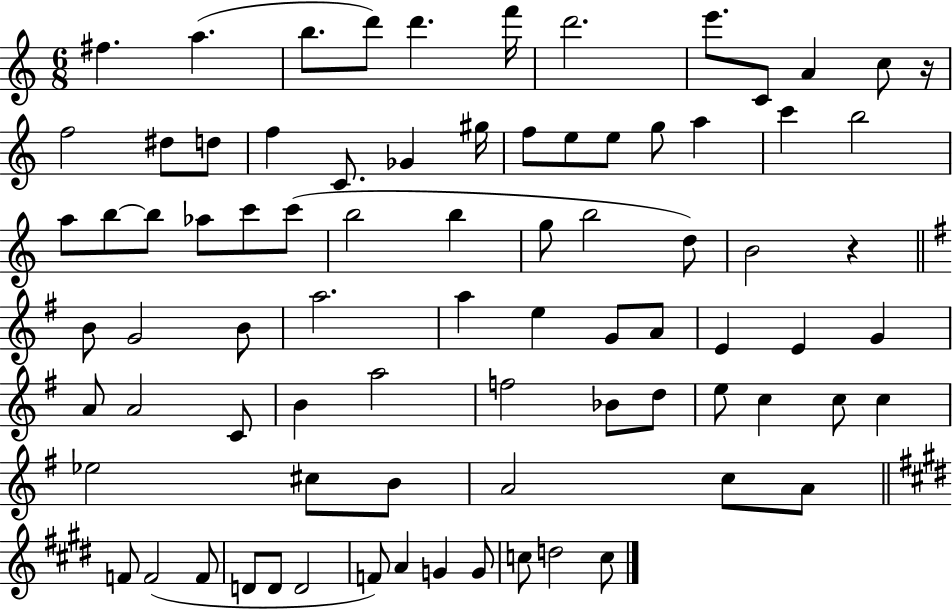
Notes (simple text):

F#5/q. A5/q. B5/e. D6/e D6/q. F6/s D6/h. E6/e. C4/e A4/q C5/e R/s F5/h D#5/e D5/e F5/q C4/e. Gb4/q G#5/s F5/e E5/e E5/e G5/e A5/q C6/q B5/h A5/e B5/e B5/e Ab5/e C6/e C6/e B5/h B5/q G5/e B5/h D5/e B4/h R/q B4/e G4/h B4/e A5/h. A5/q E5/q G4/e A4/e E4/q E4/q G4/q A4/e A4/h C4/e B4/q A5/h F5/h Bb4/e D5/e E5/e C5/q C5/e C5/q Eb5/h C#5/e B4/e A4/h C5/e A4/e F4/e F4/h F4/e D4/e D4/e D4/h F4/e A4/q G4/q G4/e C5/e D5/h C5/e